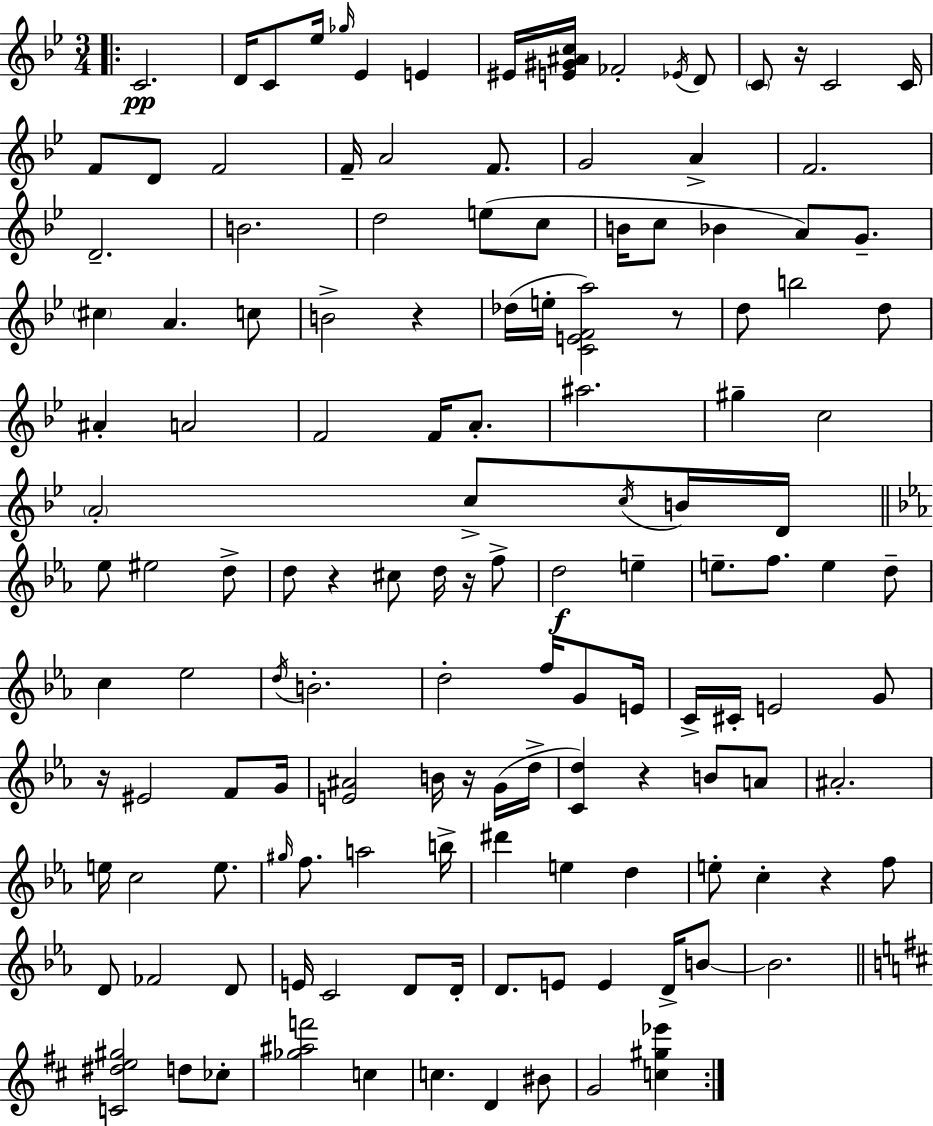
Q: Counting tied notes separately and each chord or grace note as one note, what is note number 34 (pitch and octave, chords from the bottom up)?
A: G4